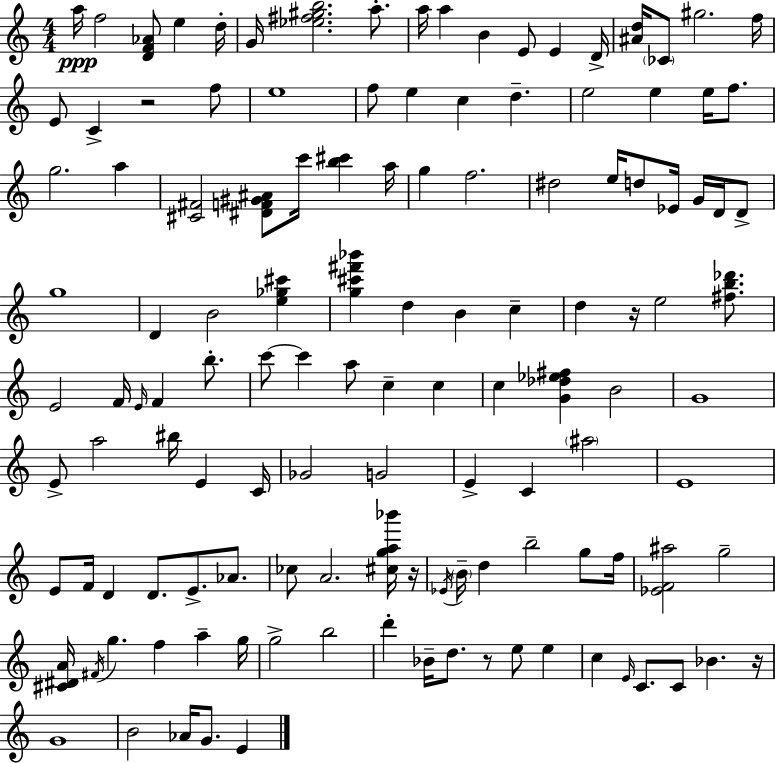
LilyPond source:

{
  \clef treble
  \numericTimeSignature
  \time 4/4
  \key c \major
  a''16\ppp f''2 <d' f' aes'>8 e''4 d''16-. | g'16 <ees'' fis'' gis'' b''>2. a''8.-. | a''16 a''4 b'4 e'8 e'4 d'16-> | <ais' d''>16 \parenthesize ces'8 gis''2. f''16 | \break e'8 c'4-> r2 f''8 | e''1 | f''8 e''4 c''4 d''4.-- | e''2 e''4 e''16 f''8. | \break g''2. a''4 | <cis' fis'>2 <dis' f' gis' ais'>8 c'''16 <b'' cis'''>4 a''16 | g''4 f''2. | dis''2 e''16 d''8 ees'16 g'16 d'16 d'8-> | \break g''1 | d'4 b'2 <e'' ges'' cis'''>4 | <g'' cis''' fis''' bes'''>4 d''4 b'4 c''4-- | d''4 r16 e''2 <fis'' b'' des'''>8. | \break e'2 f'16 \grace { e'16 } f'4 b''8.-. | c'''8~ c'''4 a''8 c''4-- c''4 | c''4 <g' des'' ees'' fis''>4 b'2 | g'1 | \break e'8-> a''2 bis''16 e'4 c'16 | ges'2 g'2 | e'4-> c'4 \parenthesize ais''2 | e'1 | \break e'8 f'16 d'4 d'8. e'8.-> aes'8. | ces''8 a'2. <cis'' g'' a'' bes'''>16 r16 | \acciaccatura { ees'16 } \parenthesize b'16-- d''4 b''2-- g''8 f''16 | <ees' f' ais''>2 g''2-- | \break <cis' dis' a'>16 \acciaccatura { fis'16 } g''4. f''4 a''4-- g''16 | g''2-> b''2 | d'''4-. bes'16-- d''8. r8 e''8 e''4 | c''4 \grace { e'16 } c'8. c'8 bes'4. r16 | \break g'1 | b'2 aes'16 g'8. e'4 | \bar "|."
}